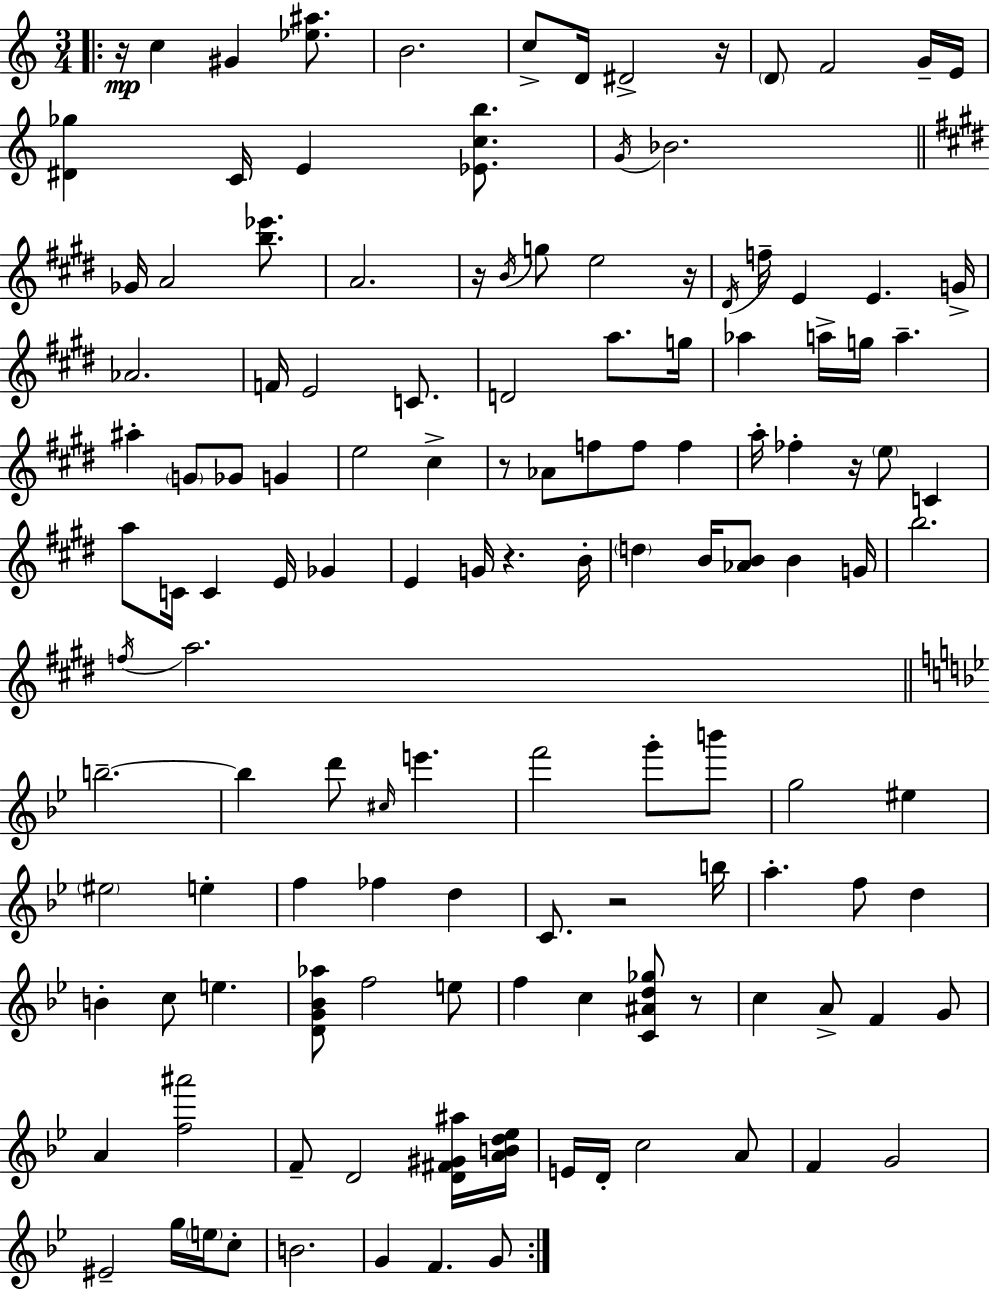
{
  \clef treble
  \numericTimeSignature
  \time 3/4
  \key c \major
  \repeat volta 2 { \bar ".|:" r16\mp c''4 gis'4 <ees'' ais''>8. | b'2. | c''8-> d'16 dis'2-> r16 | \parenthesize d'8 f'2 g'16-- e'16 | \break <dis' ges''>4 c'16 e'4 <ees' c'' b''>8. | \acciaccatura { g'16 } bes'2. | \bar "||" \break \key e \major ges'16 a'2 <b'' ees'''>8. | a'2. | r16 \acciaccatura { b'16 } g''8 e''2 r16 | \acciaccatura { dis'16 } f''16-- e'4 e'4. g'16-> | \break aes'2. | f'16 e'2 c'8. | d'2 a''8. g''16 | aes''4 a''16-> g''16 a''4.-- | \break ais''4-. \parenthesize g'8 ges'8 g'4 | e''2 cis''4-> | r8 aes'8 f''8 f''8 f''4 | a''16-. fes''4-. r16 \parenthesize e''8 c'4 | \break a''8 c'16 c'4 e'16 ges'4 | e'4 g'16 r4. b'16-. | \parenthesize d''4 b'16 <aes' b'>8 b'4 g'16 | b''2. | \break \acciaccatura { f''16 } a''2. | \bar "||" \break \key bes \major b''2.--~ | b''4 d'''8 \grace { cis''16 } e'''4. | f'''2 g'''8-. b'''8 | g''2 eis''4 | \break \parenthesize eis''2 e''4-. | f''4 fes''4 d''4 | c'8. r2 b''16 | a''4.-. f''8 d''4 | \break b'4-. c''8 e''4. | <d' g' bes' aes''>8 f''2 e''8 | f''4 c''4 <c' ais' d'' ges''>8 r8 | c''4 a'8-> f'4 g'8 | \break a'4 <f'' ais'''>2 | f'8-- d'2 <d' fis' gis' ais''>16 <a' b' d'' ees''>16 | e'16 d'16-. c''2 a'8 | f'4 g'2 | \break eis'2-- g''16 \parenthesize e''16 c''8-. | b'2. | g'4 f'4. g'8 | }
}